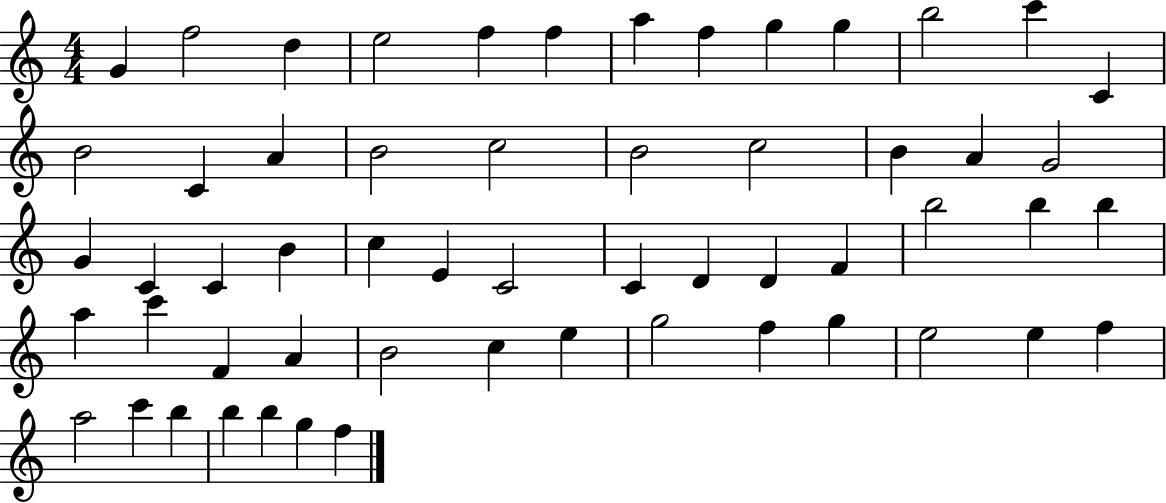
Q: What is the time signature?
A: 4/4